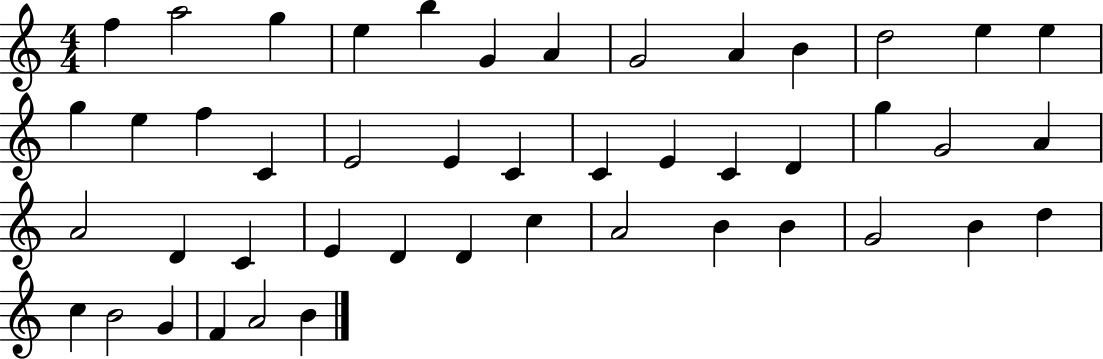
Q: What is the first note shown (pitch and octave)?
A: F5